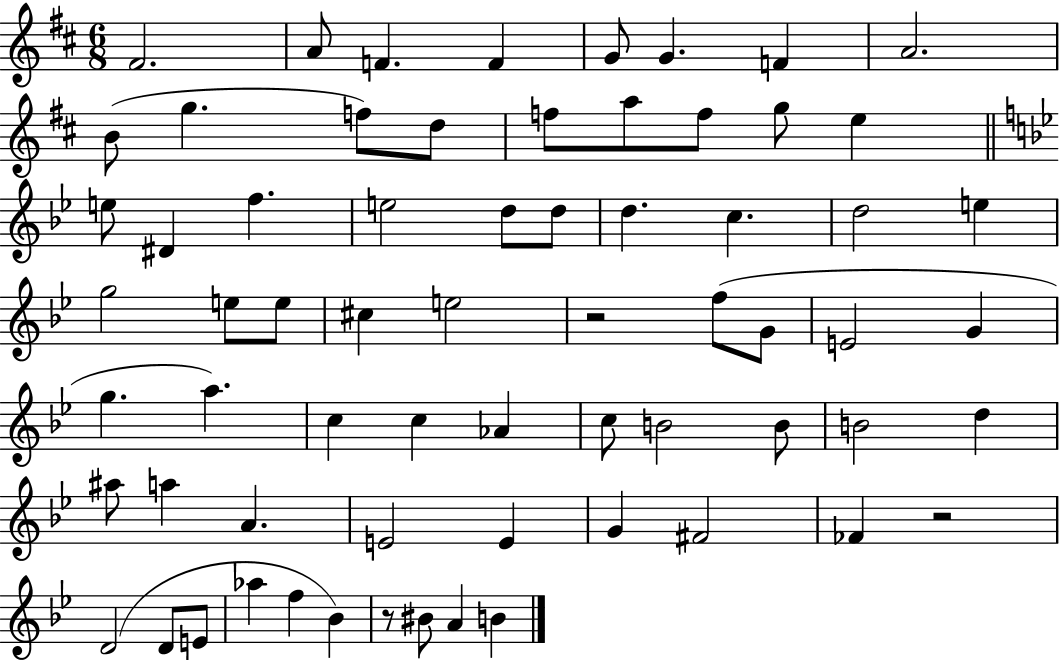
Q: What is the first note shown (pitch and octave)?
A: F#4